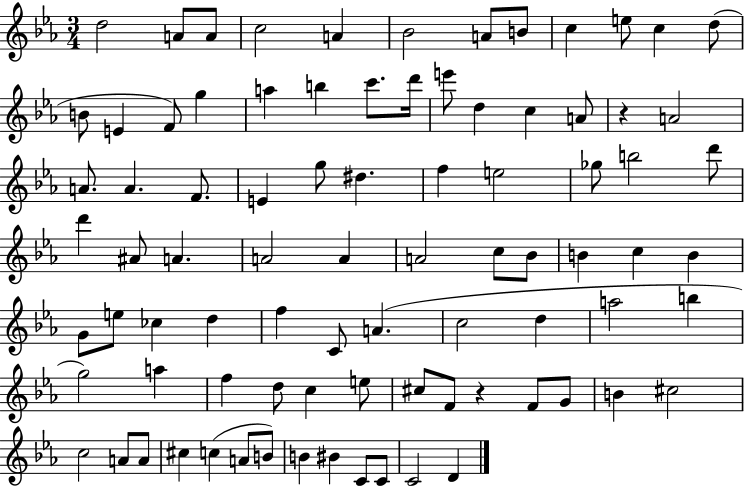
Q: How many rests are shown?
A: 2